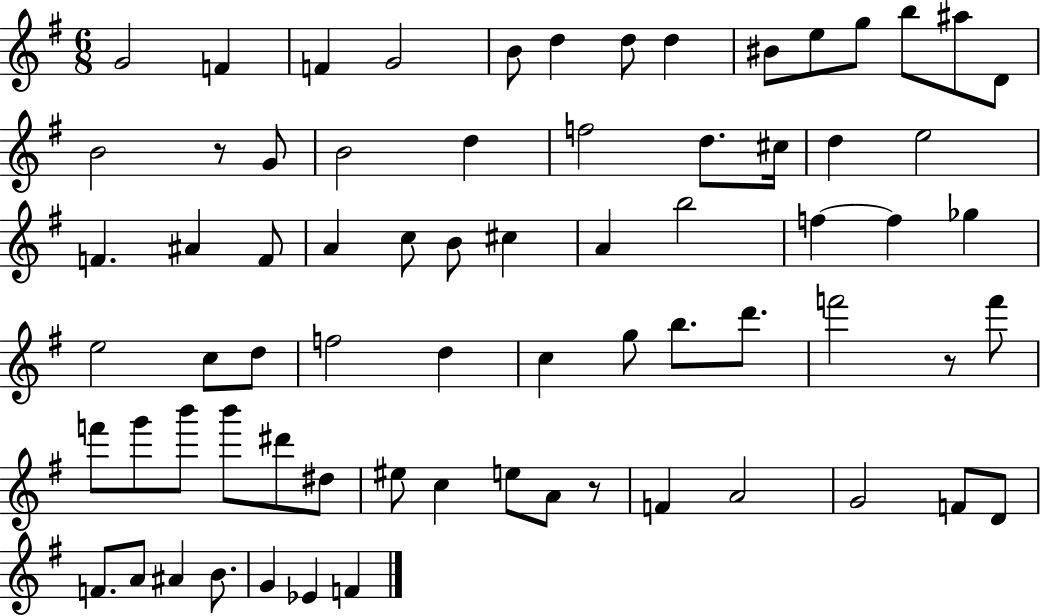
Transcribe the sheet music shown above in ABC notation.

X:1
T:
M:6/8
L:1/8
K:G
G4 =F2 | =F2 G4 | B d2 d d2 | ^B e g =b ^a D |
B4 z G | B4 d2 | =f4 d3/2 ^c/2 | d2 e4 |
=F3 ^A2 =F | A2 c B ^c2 | A2 b4 | =f2- =f2 _g2 |
e4 c d | =f4 d2 | c2 g b3/2 d'3/2 | =f'4 z =f' |
=f' g' b' b' ^d' ^d | ^e c2 =e A z | =F2 A4 | G4 =F D |
=F3/2 A ^A2 B3/2 | G2 _E2 =F2 |]